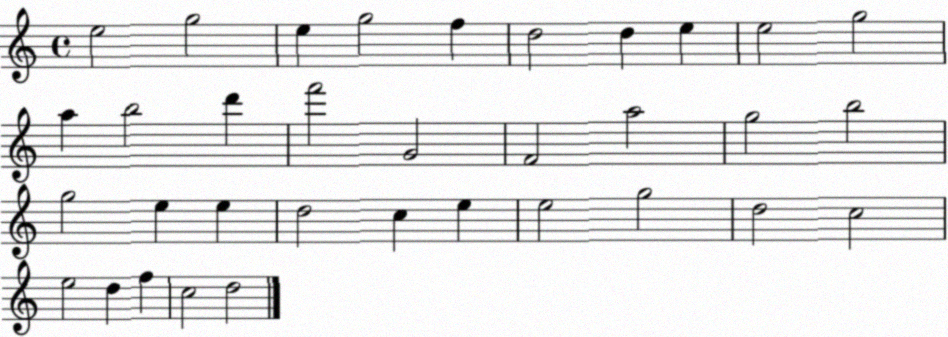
X:1
T:
M:C
L:1/8
K:C
e4 g4 | e2 g4 f2 | d4 d2 e2 | e4 g4 |
a2 b4 d'2 | f'4 G4 | F4 a4 | g4 b4 |
g4 e2 e2 | d4 c2 e2 | e4 g4 | d4 c4 |
e4 d2 f2 | c4 d4 |]